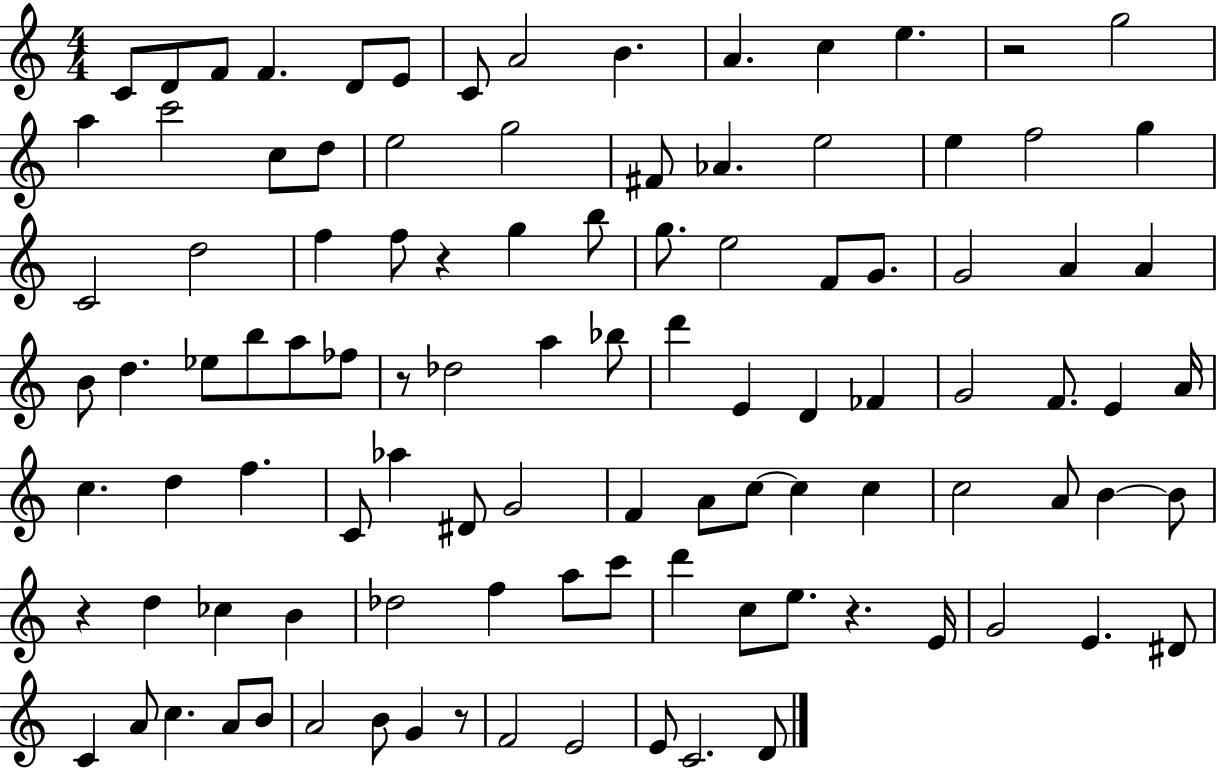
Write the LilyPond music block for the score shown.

{
  \clef treble
  \numericTimeSignature
  \time 4/4
  \key c \major
  c'8 d'8 f'8 f'4. d'8 e'8 | c'8 a'2 b'4. | a'4. c''4 e''4. | r2 g''2 | \break a''4 c'''2 c''8 d''8 | e''2 g''2 | fis'8 aes'4. e''2 | e''4 f''2 g''4 | \break c'2 d''2 | f''4 f''8 r4 g''4 b''8 | g''8. e''2 f'8 g'8. | g'2 a'4 a'4 | \break b'8 d''4. ees''8 b''8 a''8 fes''8 | r8 des''2 a''4 bes''8 | d'''4 e'4 d'4 fes'4 | g'2 f'8. e'4 a'16 | \break c''4. d''4 f''4. | c'8 aes''4 dis'8 g'2 | f'4 a'8 c''8~ c''4 c''4 | c''2 a'8 b'4~ b'8 | \break r4 d''4 ces''4 b'4 | des''2 f''4 a''8 c'''8 | d'''4 c''8 e''8. r4. e'16 | g'2 e'4. dis'8 | \break c'4 a'8 c''4. a'8 b'8 | a'2 b'8 g'4 r8 | f'2 e'2 | e'8 c'2. d'8 | \break \bar "|."
}